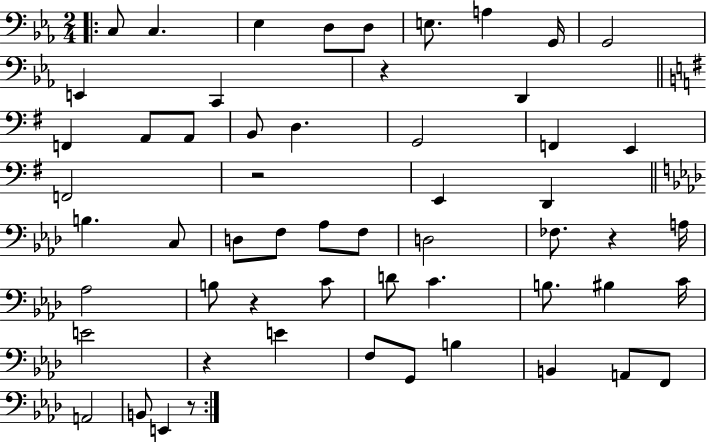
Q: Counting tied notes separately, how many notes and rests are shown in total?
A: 57